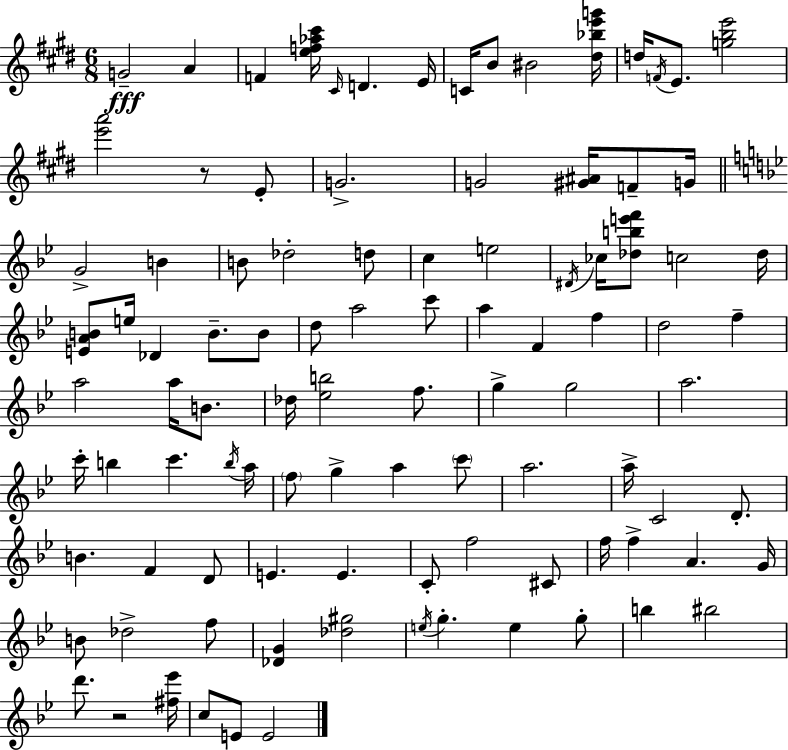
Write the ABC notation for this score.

X:1
T:
M:6/8
L:1/8
K:E
!fff!!tenuto!=G4 A2 | =F2 [e=f_ac']/2 {C/2} =D3 E/2 | =C/2 B ^B4 [d_be'=g']/2 | =d/2 {/=F/2} E3/2 [=gbe']4 |
[e'a']4 z .E | !accent!=G6 | =G4 [^G^A]/2 !tenuto!=F =G/2 ||
K:Gm
!accent!G4 =B2 | =B ._d4 =d | c2 =e4 | {/^D/2} _c/2 [_d=b=e'f'] =c4 _d/2 |
[=EA=B] =e/2 _D2 !tenuto!=B3/2 =B | d a4 c' | a2 F2 f2 | d4 !tenuto!f2 |
a4 a/2 =B3/2 | _d/2 [e=b]4 f3/2 | !accent!g2 g4 | a6 |
.c'/2 =b2 c'3 {/=b/2} a/2 | f !accent!g2 a2 c' | a6 | !accent!a/2 C4 .D3/2 |
=B3 F2 D | =E3 =E3 | .C f4 ^C | f/2 !accent!f2 A3 G/2 |
=B !accent!_d4 f | [_DG]2 [_d^g]4 | {/=e/2} .g3 =e2 .g | =b2 ^b4 |
d'3/2 z4 [^fe']/2 | c =E =E4 |]